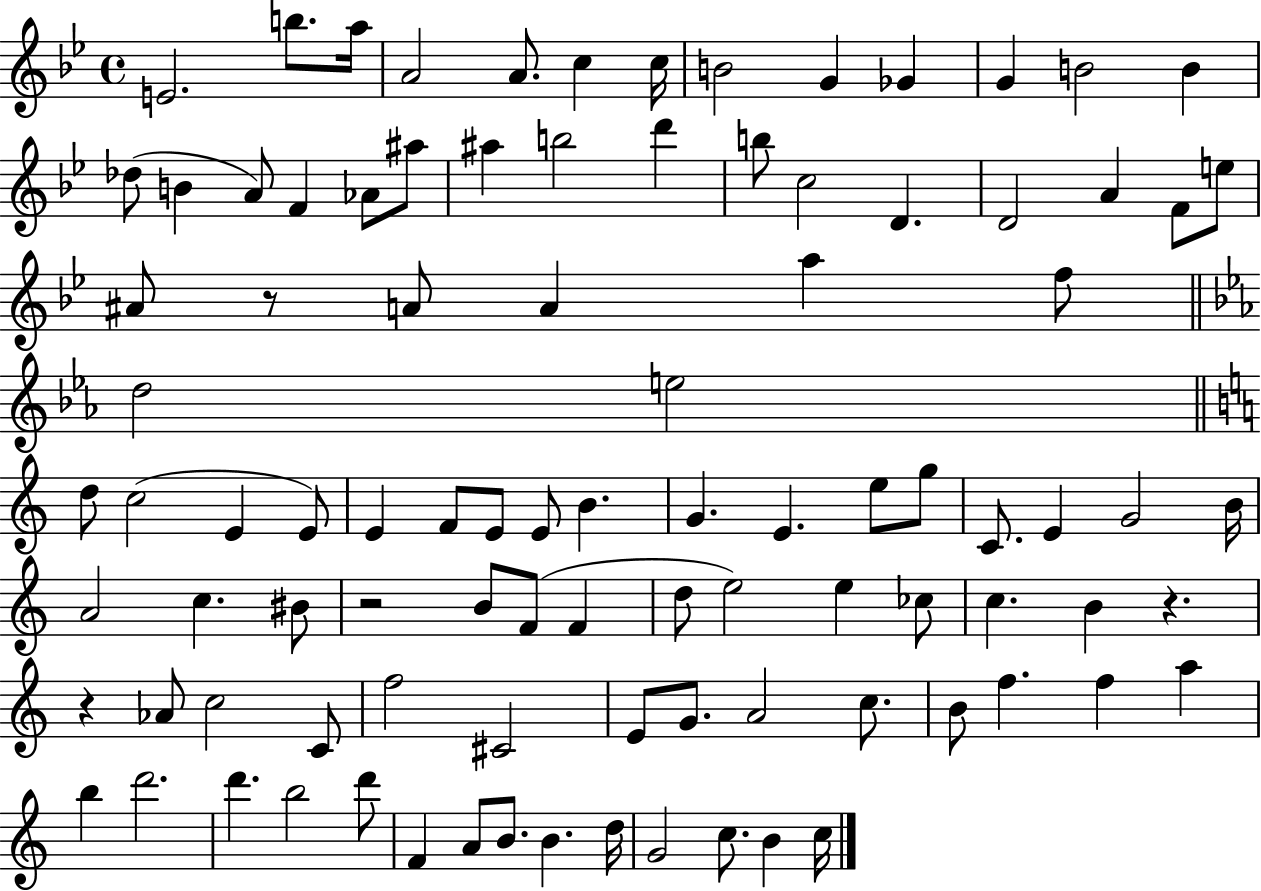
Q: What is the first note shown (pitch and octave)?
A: E4